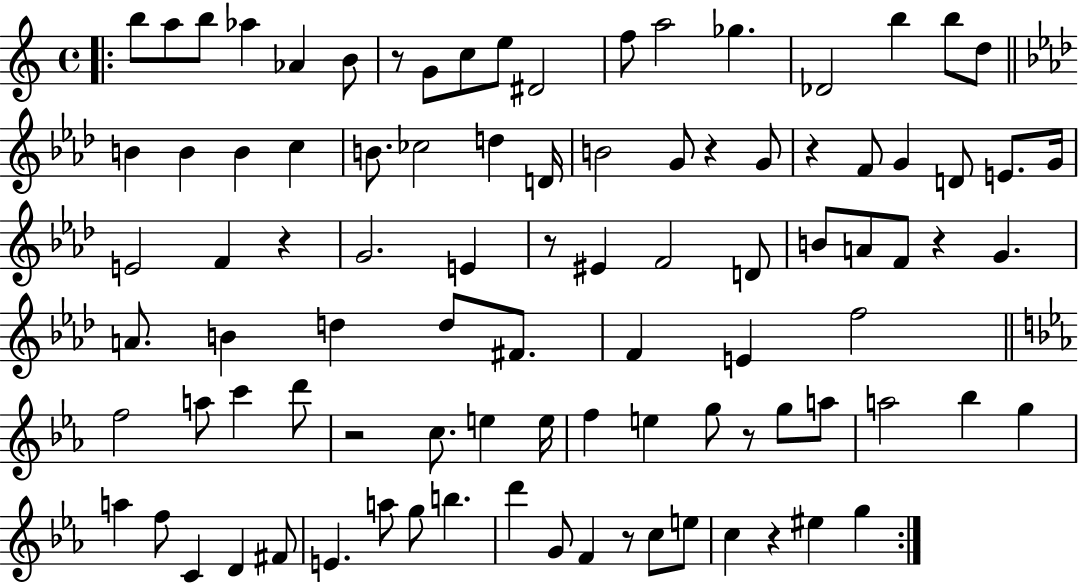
B5/e A5/e B5/e Ab5/q Ab4/q B4/e R/e G4/e C5/e E5/e D#4/h F5/e A5/h Gb5/q. Db4/h B5/q B5/e D5/e B4/q B4/q B4/q C5/q B4/e. Cb5/h D5/q D4/s B4/h G4/e R/q G4/e R/q F4/e G4/q D4/e E4/e. G4/s E4/h F4/q R/q G4/h. E4/q R/e E#4/q F4/h D4/e B4/e A4/e F4/e R/q G4/q. A4/e. B4/q D5/q D5/e F#4/e. F4/q E4/q F5/h F5/h A5/e C6/q D6/e R/h C5/e. E5/q E5/s F5/q E5/q G5/e R/e G5/e A5/e A5/h Bb5/q G5/q A5/q F5/e C4/q D4/q F#4/e E4/q. A5/e G5/e B5/q. D6/q G4/e F4/q R/e C5/e E5/e C5/q R/q E#5/q G5/q